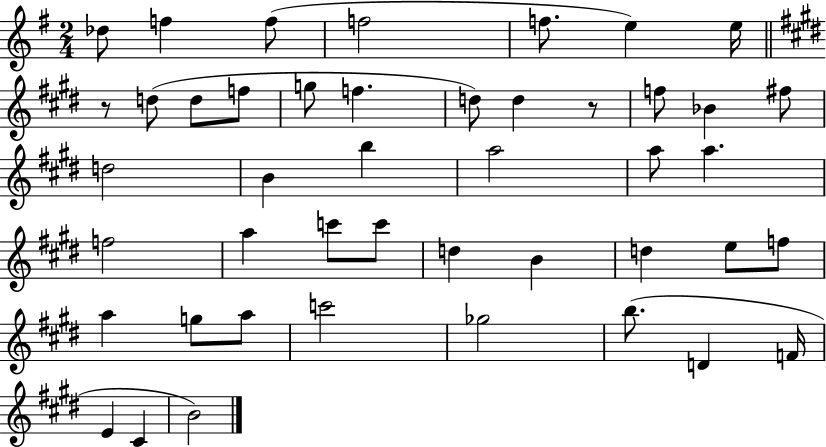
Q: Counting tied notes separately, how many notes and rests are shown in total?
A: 45